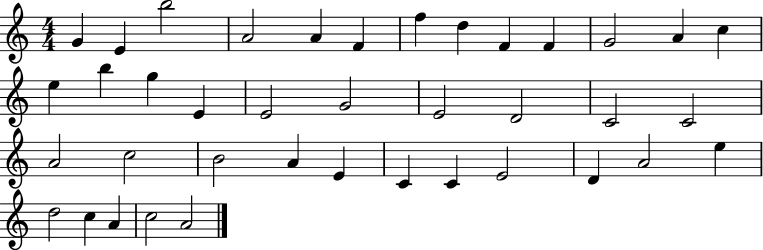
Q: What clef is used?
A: treble